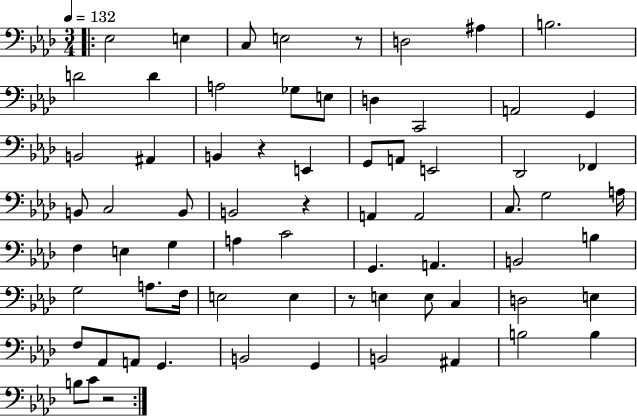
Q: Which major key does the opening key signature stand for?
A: Ab major